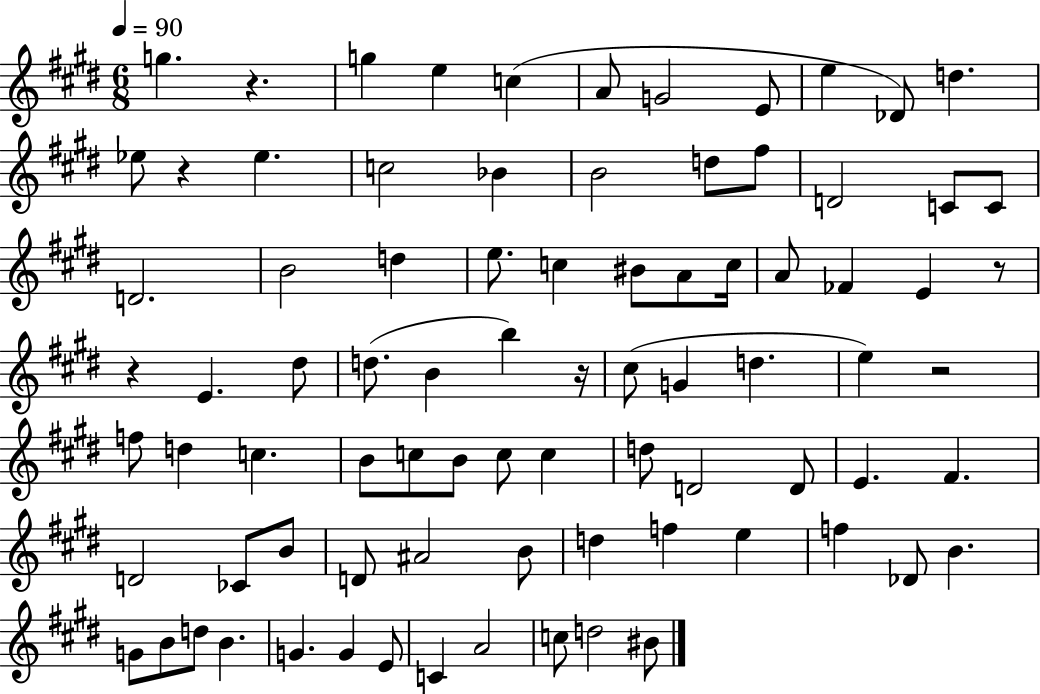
{
  \clef treble
  \numericTimeSignature
  \time 6/8
  \key e \major
  \tempo 4 = 90
  g''4. r4. | g''4 e''4 c''4( | a'8 g'2 e'8 | e''4 des'8) d''4. | \break ees''8 r4 ees''4. | c''2 bes'4 | b'2 d''8 fis''8 | d'2 c'8 c'8 | \break d'2. | b'2 d''4 | e''8. c''4 bis'8 a'8 c''16 | a'8 fes'4 e'4 r8 | \break r4 e'4. dis''8 | d''8.( b'4 b''4) r16 | cis''8( g'4 d''4. | e''4) r2 | \break f''8 d''4 c''4. | b'8 c''8 b'8 c''8 c''4 | d''8 d'2 d'8 | e'4. fis'4. | \break d'2 ces'8 b'8 | d'8 ais'2 b'8 | d''4 f''4 e''4 | f''4 des'8 b'4. | \break g'8 b'8 d''8 b'4. | g'4. g'4 e'8 | c'4 a'2 | c''8 d''2 bis'8 | \break \bar "|."
}